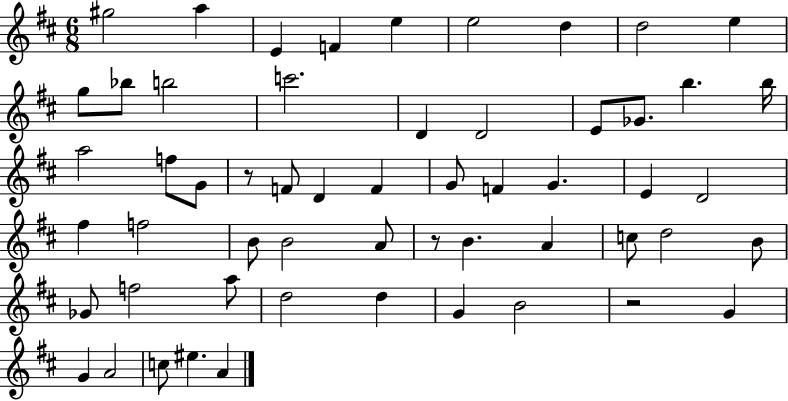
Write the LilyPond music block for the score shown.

{
  \clef treble
  \numericTimeSignature
  \time 6/8
  \key d \major
  gis''2 a''4 | e'4 f'4 e''4 | e''2 d''4 | d''2 e''4 | \break g''8 bes''8 b''2 | c'''2. | d'4 d'2 | e'8 ges'8. b''4. b''16 | \break a''2 f''8 g'8 | r8 f'8 d'4 f'4 | g'8 f'4 g'4. | e'4 d'2 | \break fis''4 f''2 | b'8 b'2 a'8 | r8 b'4. a'4 | c''8 d''2 b'8 | \break ges'8 f''2 a''8 | d''2 d''4 | g'4 b'2 | r2 g'4 | \break g'4 a'2 | c''8 eis''4. a'4 | \bar "|."
}